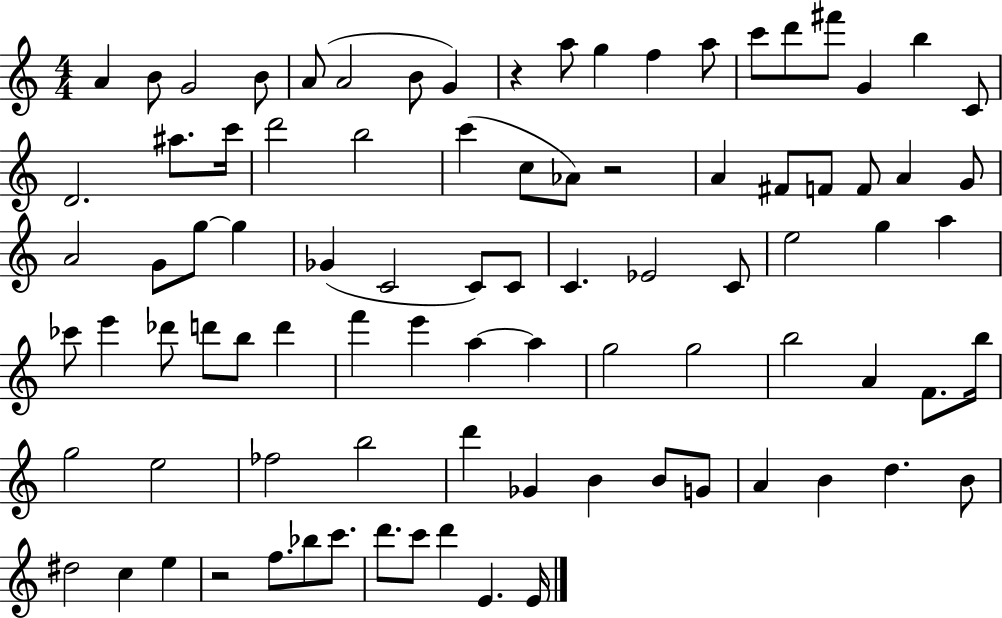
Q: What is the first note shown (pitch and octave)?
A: A4